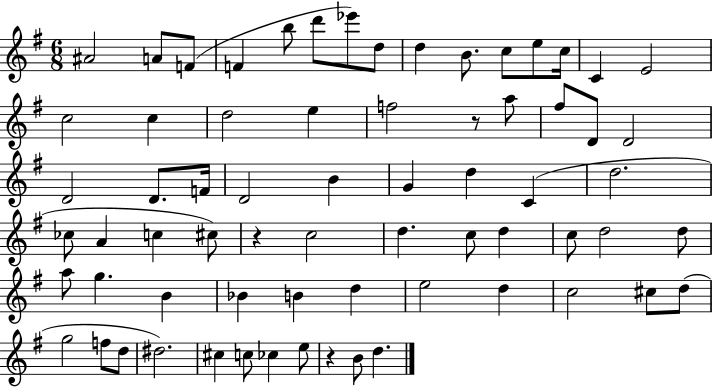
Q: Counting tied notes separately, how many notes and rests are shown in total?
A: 68